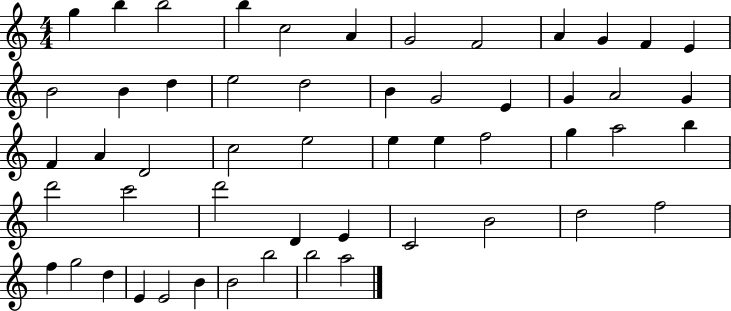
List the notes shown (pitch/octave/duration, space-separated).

G5/q B5/q B5/h B5/q C5/h A4/q G4/h F4/h A4/q G4/q F4/q E4/q B4/h B4/q D5/q E5/h D5/h B4/q G4/h E4/q G4/q A4/h G4/q F4/q A4/q D4/h C5/h E5/h E5/q E5/q F5/h G5/q A5/h B5/q D6/h C6/h D6/h D4/q E4/q C4/h B4/h D5/h F5/h F5/q G5/h D5/q E4/q E4/h B4/q B4/h B5/h B5/h A5/h